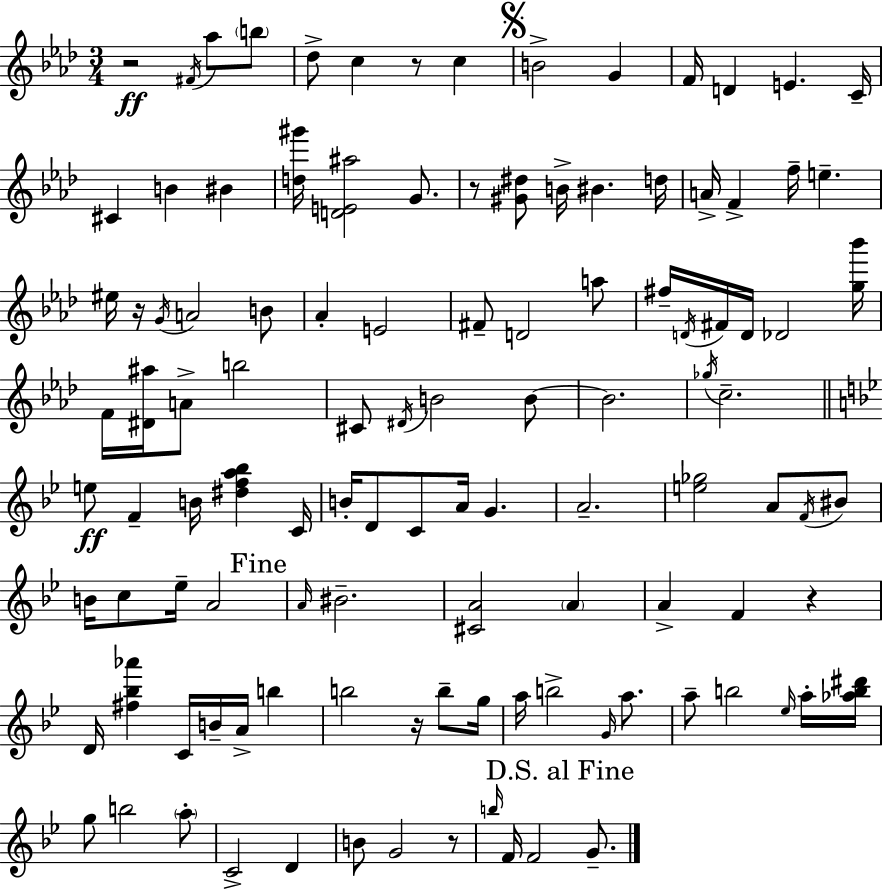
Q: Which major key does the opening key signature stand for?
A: Ab major